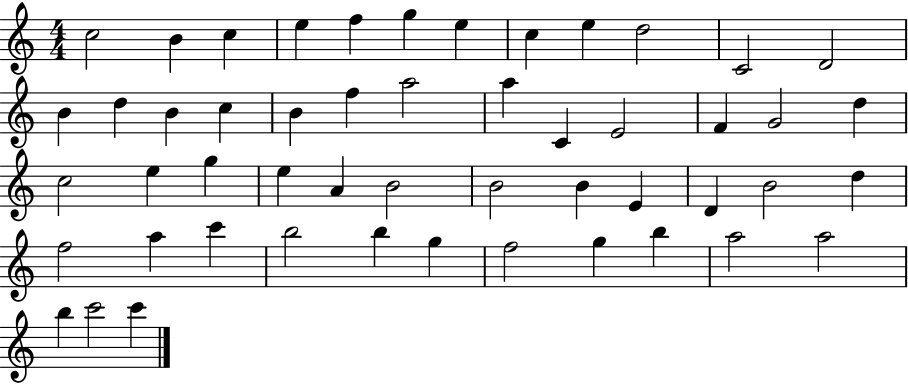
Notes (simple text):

C5/h B4/q C5/q E5/q F5/q G5/q E5/q C5/q E5/q D5/h C4/h D4/h B4/q D5/q B4/q C5/q B4/q F5/q A5/h A5/q C4/q E4/h F4/q G4/h D5/q C5/h E5/q G5/q E5/q A4/q B4/h B4/h B4/q E4/q D4/q B4/h D5/q F5/h A5/q C6/q B5/h B5/q G5/q F5/h G5/q B5/q A5/h A5/h B5/q C6/h C6/q